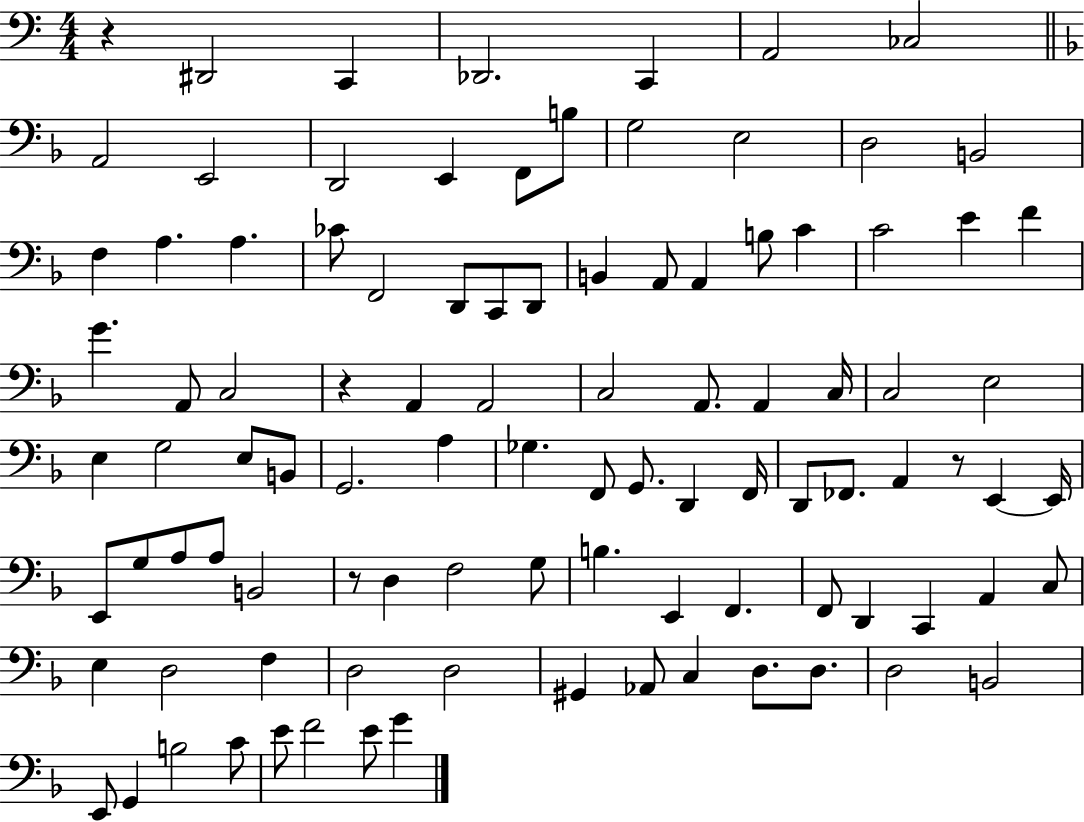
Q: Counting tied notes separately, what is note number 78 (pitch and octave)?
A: F3